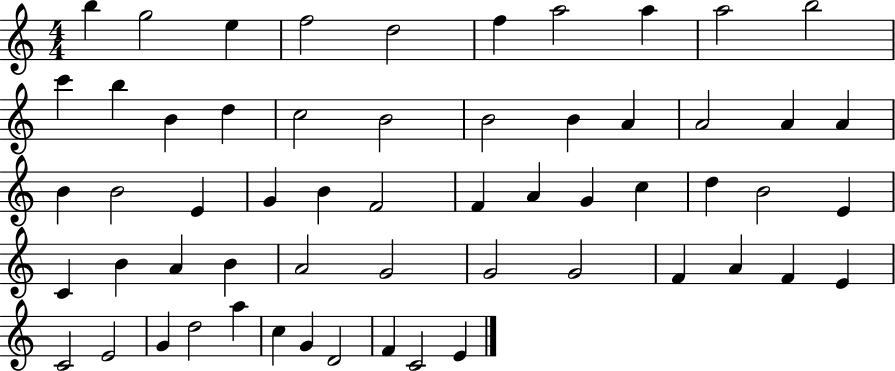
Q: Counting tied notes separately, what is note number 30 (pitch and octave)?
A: A4